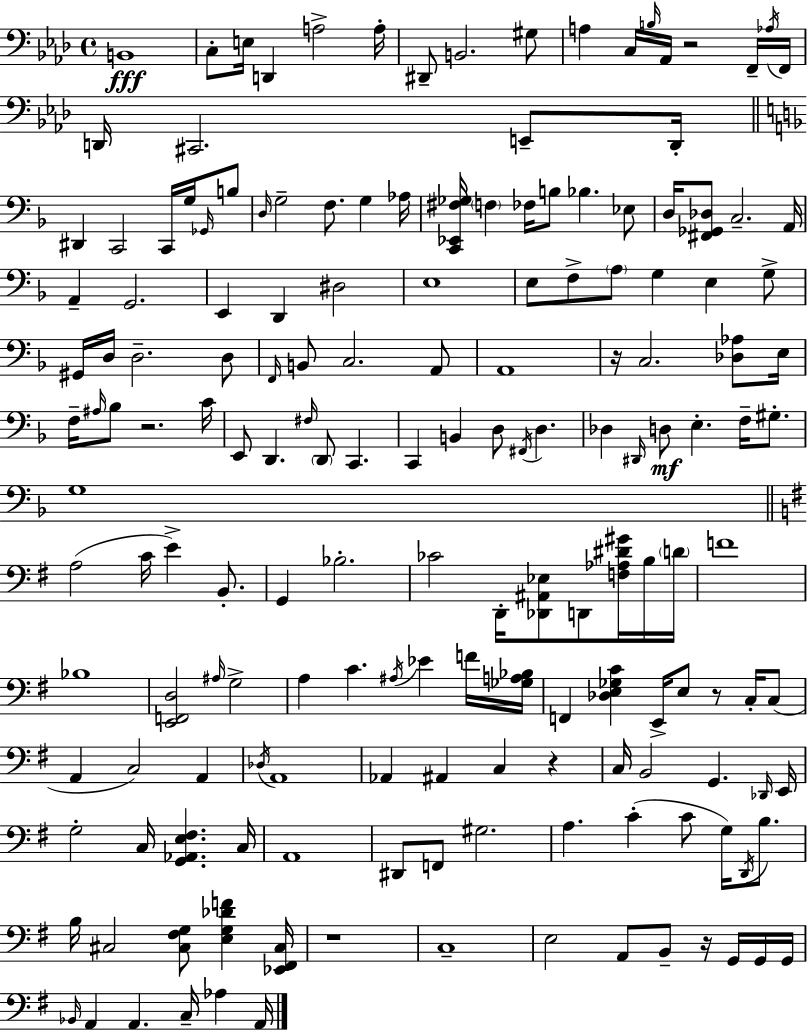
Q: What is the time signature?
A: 4/4